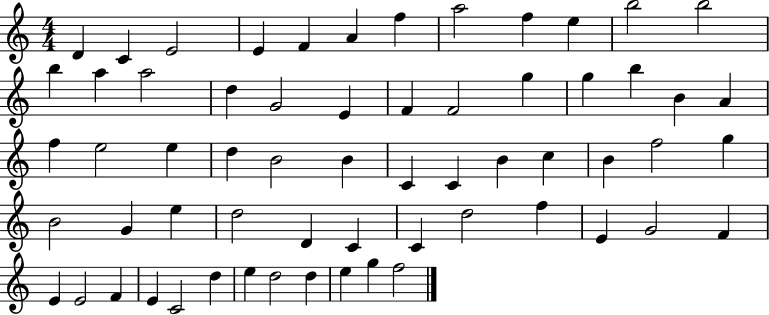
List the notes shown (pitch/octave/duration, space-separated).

D4/q C4/q E4/h E4/q F4/q A4/q F5/q A5/h F5/q E5/q B5/h B5/h B5/q A5/q A5/h D5/q G4/h E4/q F4/q F4/h G5/q G5/q B5/q B4/q A4/q F5/q E5/h E5/q D5/q B4/h B4/q C4/q C4/q B4/q C5/q B4/q F5/h G5/q B4/h G4/q E5/q D5/h D4/q C4/q C4/q D5/h F5/q E4/q G4/h F4/q E4/q E4/h F4/q E4/q C4/h D5/q E5/q D5/h D5/q E5/q G5/q F5/h